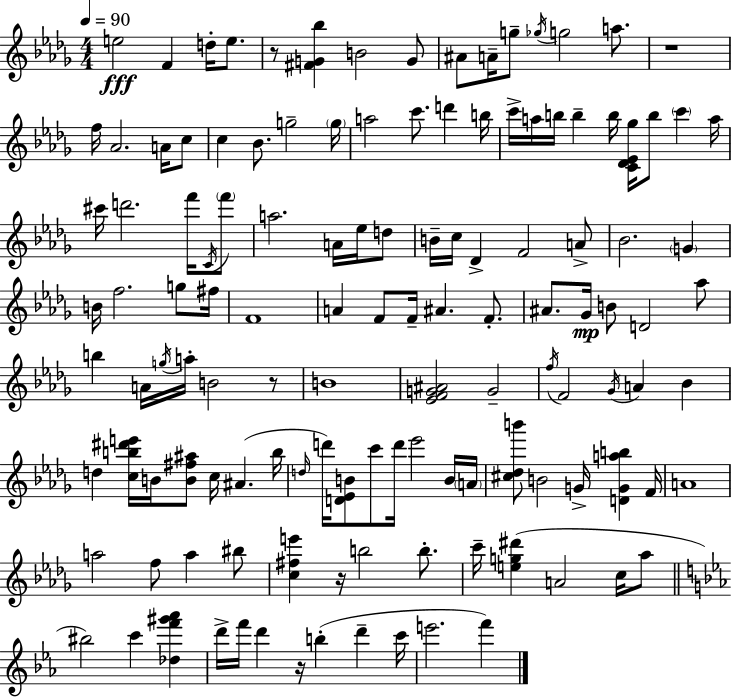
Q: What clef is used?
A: treble